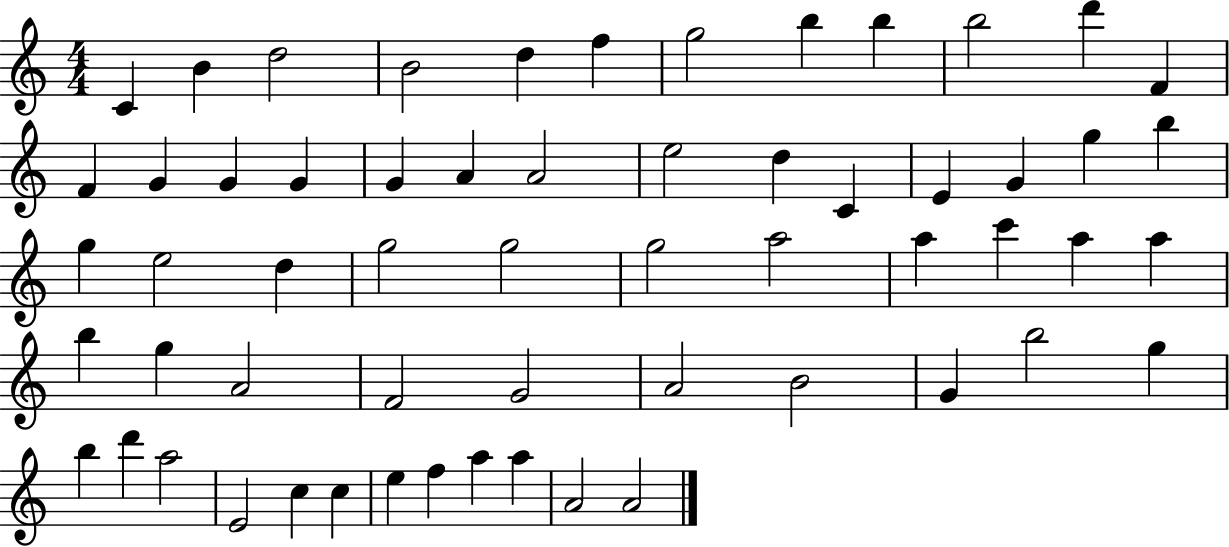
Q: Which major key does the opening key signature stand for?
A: C major